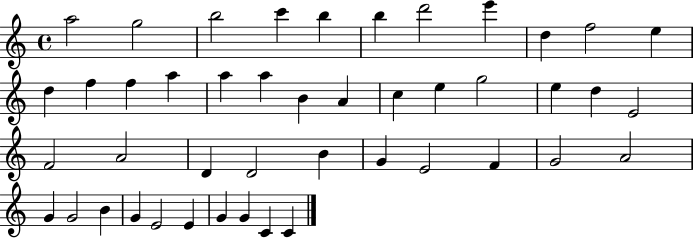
X:1
T:
M:C
L:1/8
K:C
a4 g4 | b4 c'2 b2 | b2 d'4 e'2 | d2 f4 e2 |
d2 f2 f2 a2 | a2 a2 B2 A2 | c2 e2 g4 | e2 d2 E4 |
F4 A4 | D2 D4 B2 | G2 E4 F2 | G4 A4 |
G2 G4 B2 | G2 E4 E2 | G2 G2 C2 C2 |]